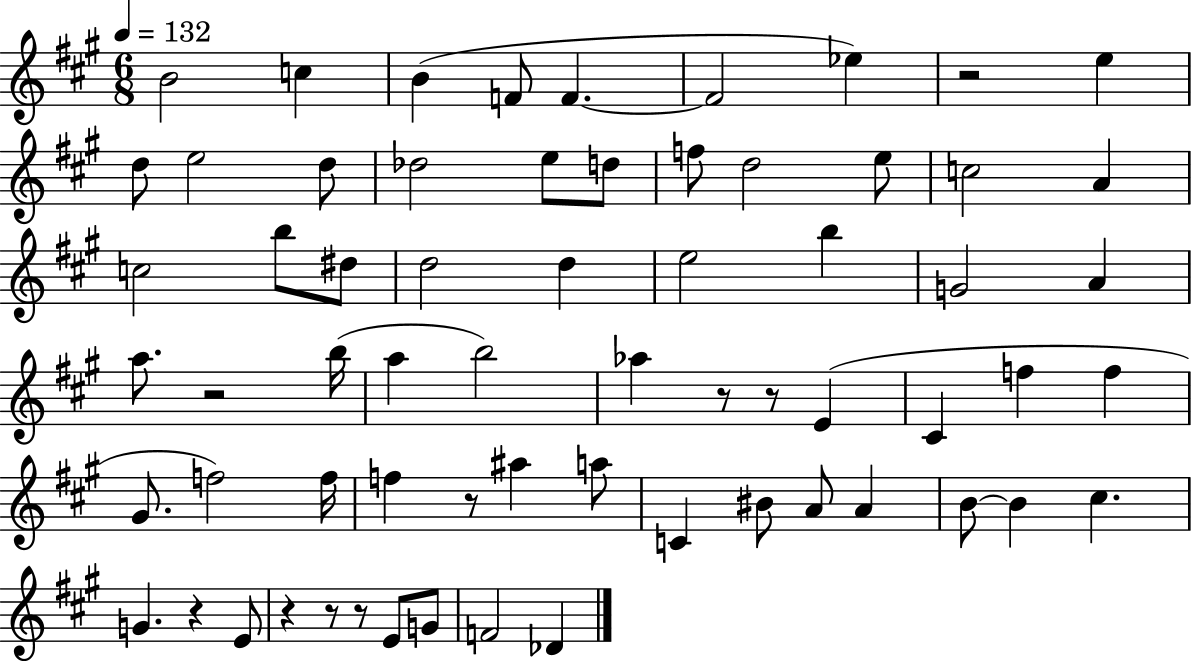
B4/h C5/q B4/q F4/e F4/q. F4/h Eb5/q R/h E5/q D5/e E5/h D5/e Db5/h E5/e D5/e F5/e D5/h E5/e C5/h A4/q C5/h B5/e D#5/e D5/h D5/q E5/h B5/q G4/h A4/q A5/e. R/h B5/s A5/q B5/h Ab5/q R/e R/e E4/q C#4/q F5/q F5/q G#4/e. F5/h F5/s F5/q R/e A#5/q A5/e C4/q B#4/e A4/e A4/q B4/e B4/q C#5/q. G4/q. R/q E4/e R/q R/e R/e E4/e G4/e F4/h Db4/q